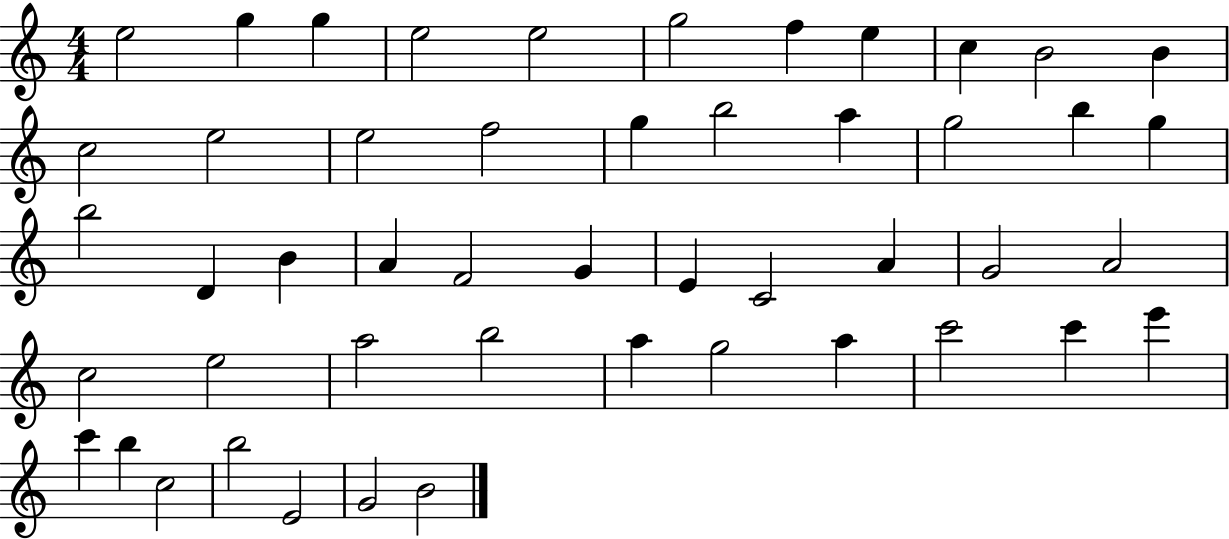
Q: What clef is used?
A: treble